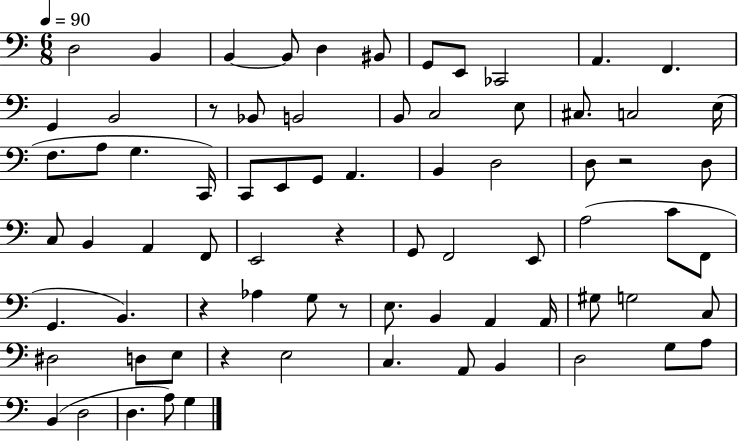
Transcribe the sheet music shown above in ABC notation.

X:1
T:
M:6/8
L:1/8
Q:1/4=90
K:C clef=bass
D,4 B,,2 | B,,2- B,, D,2 ^B,, | G,, E,, _C,,4 | A,,3 F,,3 |
G,,2 B,,4 | z _B,, =B,,4 | B,, C,4 E, | ^C,3/2 =C,4 (E,/2 |
F,3/2 A, G,3 C,,/2) | C,, E,, G,, A,,3 | B,,2 D,4 | D, z4 D, |
C, B,,2 A,,2 F,, | E,,4 z2 | G,, F,,4 E,, | (A,4 C F,, |
G,,3 B,,3) | z2 _A,2 G, z | E,3/2 B,,2 A,,2 A,,/2 | ^G, =G,4 C, |
^D,4 =D, E, | z2 E,4 | C,3 A,, B,,2 | D,4 G, A, |
(B,,2 D,4 | D,3 A,) G,2 |]